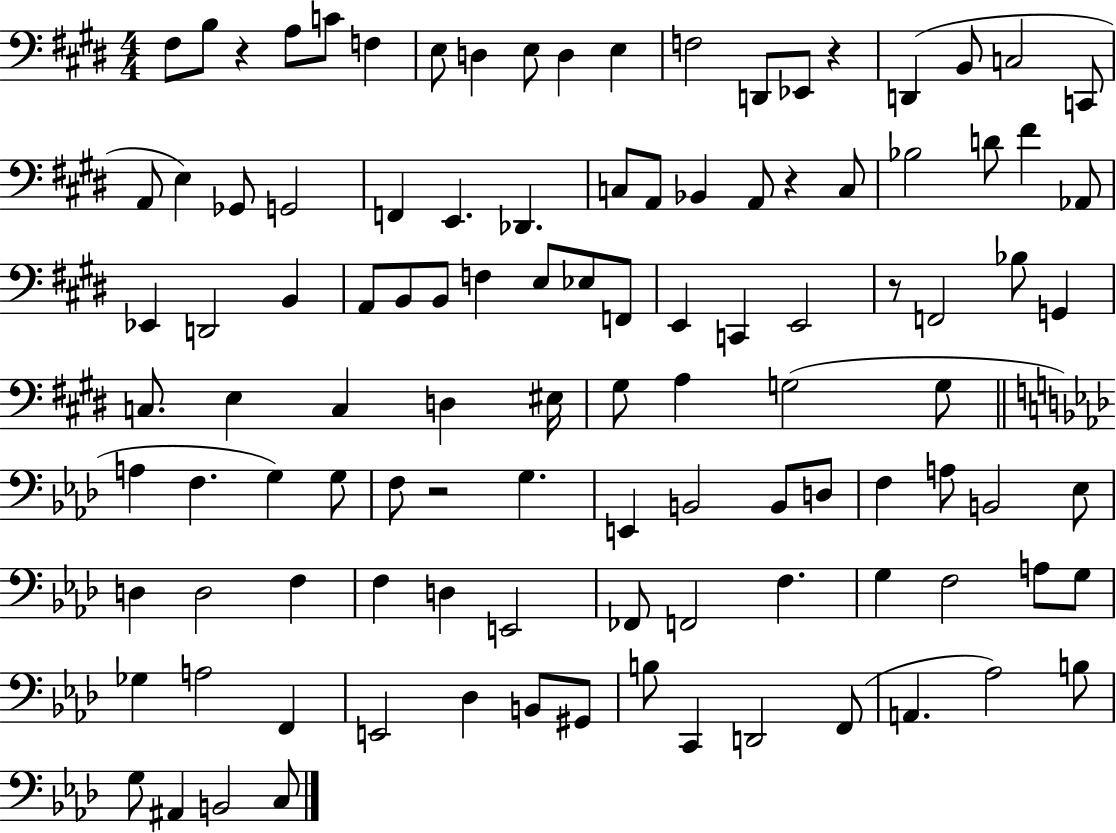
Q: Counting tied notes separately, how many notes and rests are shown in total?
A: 108